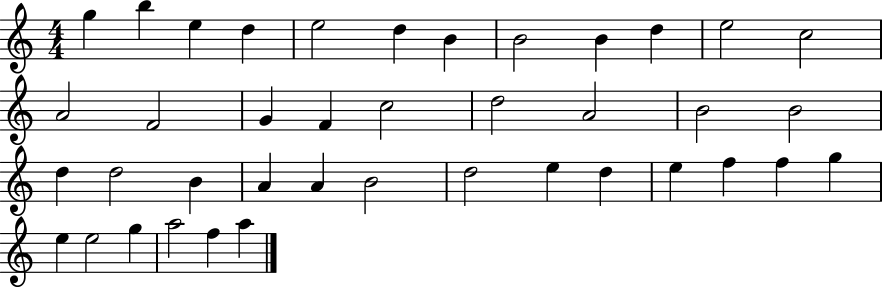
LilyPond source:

{
  \clef treble
  \numericTimeSignature
  \time 4/4
  \key c \major
  g''4 b''4 e''4 d''4 | e''2 d''4 b'4 | b'2 b'4 d''4 | e''2 c''2 | \break a'2 f'2 | g'4 f'4 c''2 | d''2 a'2 | b'2 b'2 | \break d''4 d''2 b'4 | a'4 a'4 b'2 | d''2 e''4 d''4 | e''4 f''4 f''4 g''4 | \break e''4 e''2 g''4 | a''2 f''4 a''4 | \bar "|."
}